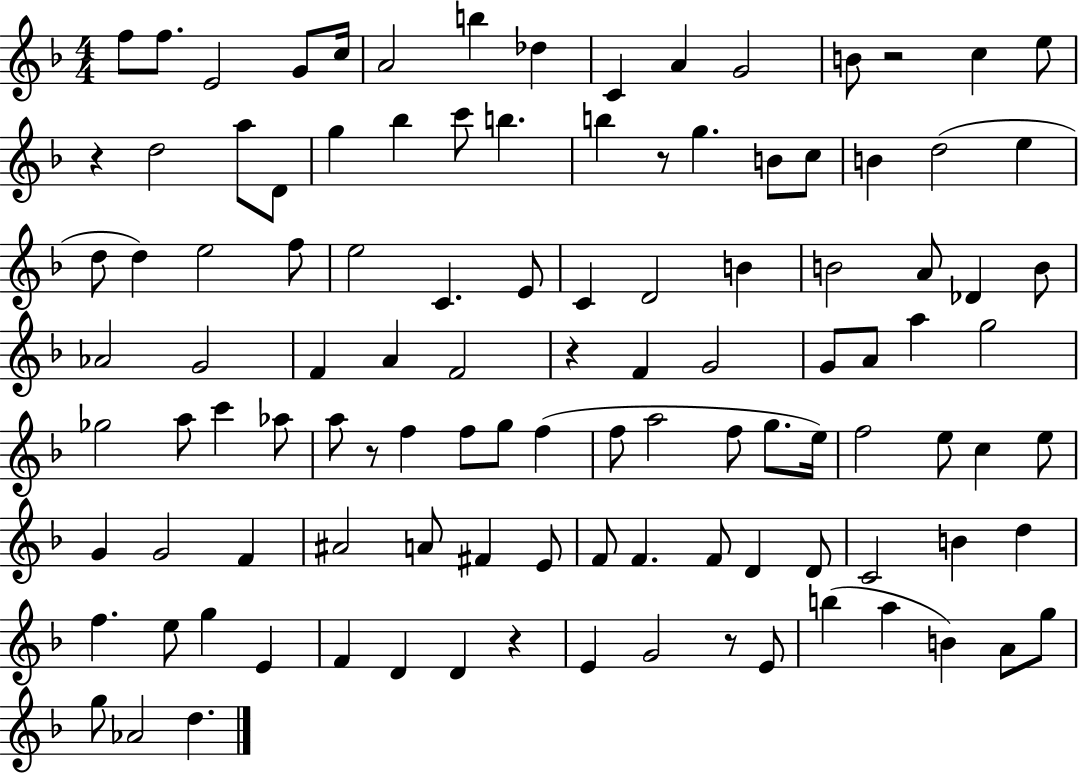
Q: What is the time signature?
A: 4/4